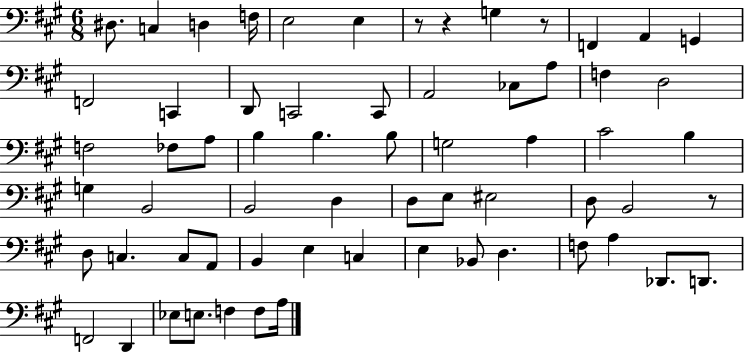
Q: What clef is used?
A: bass